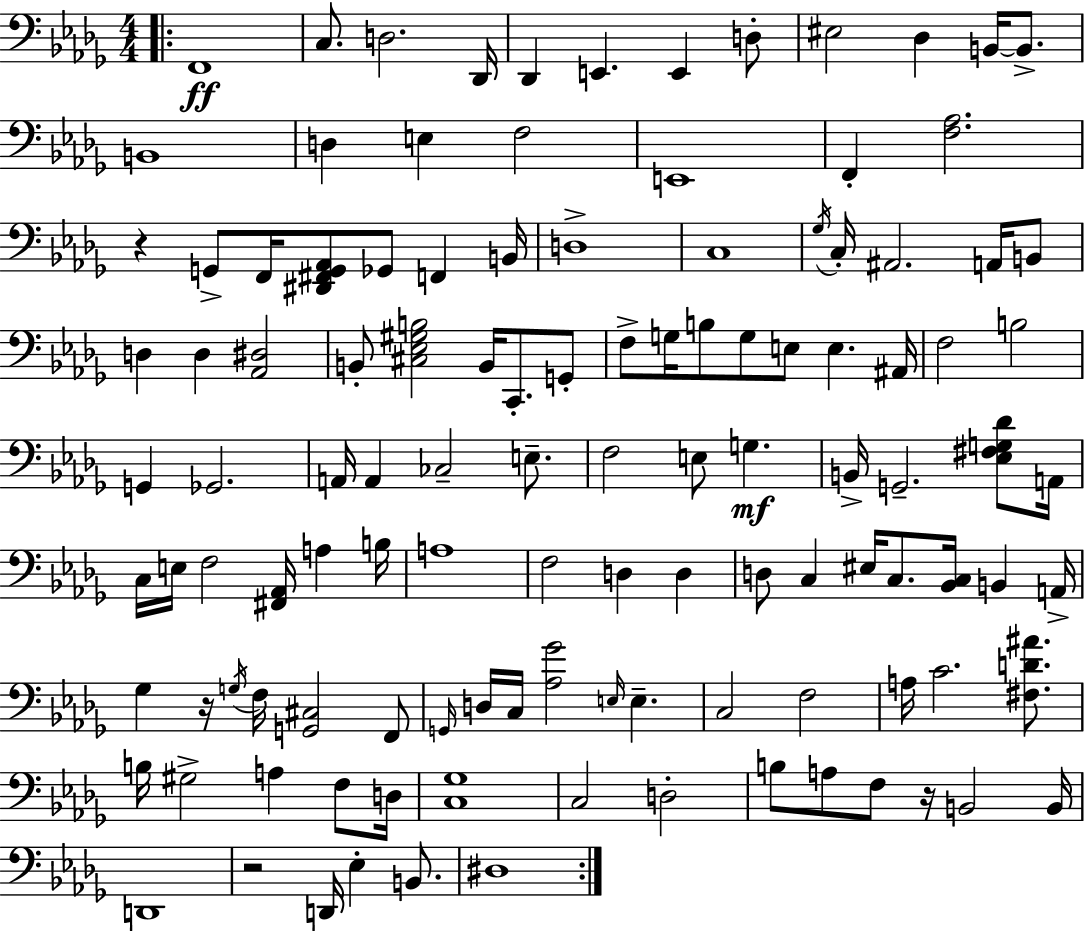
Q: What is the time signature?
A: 4/4